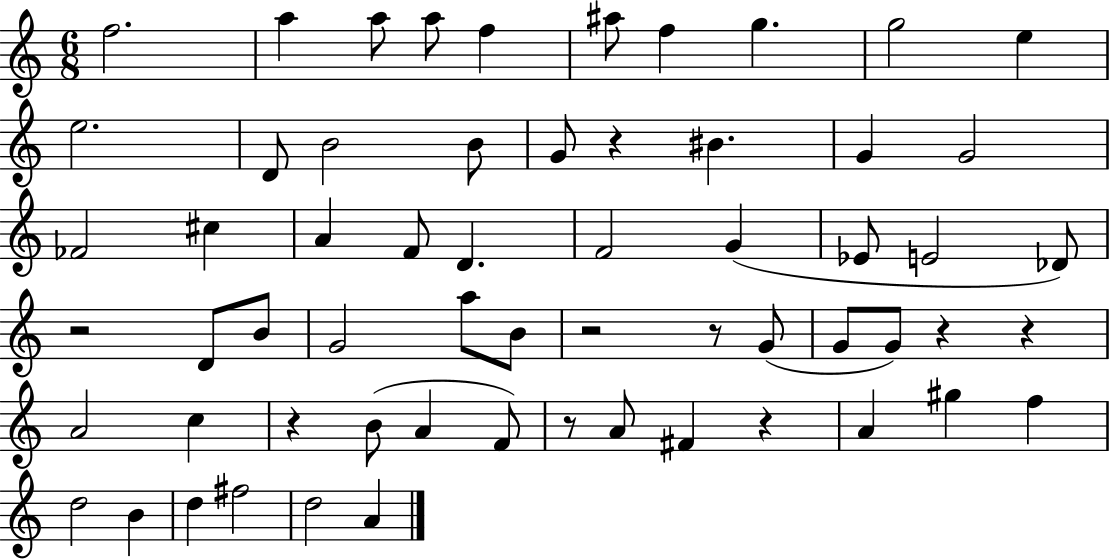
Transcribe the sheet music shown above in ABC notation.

X:1
T:
M:6/8
L:1/8
K:C
f6 | a2 a a f2 | ^a f2 g3 | g4 e2 |
e6 | D B4 B | G z2 ^B3 | G2 G4 |
_F4 ^c2 | A2 F D3 | F4 (G2 | _E =E4 _D) |
z4 D B | G4 a B | z4 z (G | G G) z2 z2 |
A4 c2 | z2 (B A2 F) | z A ^F2 z2 | A2 ^g2 f2 |
d4 B2 | d2 ^f4 | d4 A2 |]